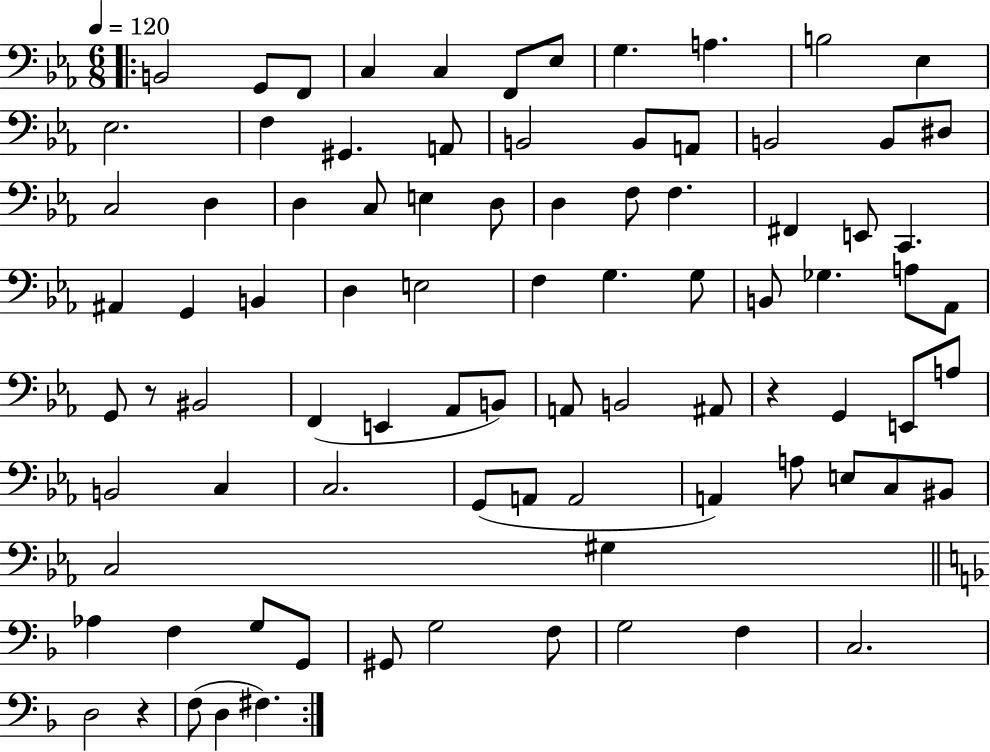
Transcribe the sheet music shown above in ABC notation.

X:1
T:
M:6/8
L:1/8
Q:1/4=120
K:Eb clef=bass
|: =B,,4 G,, F,, | C,2 C,2 F,, E, | G,3 =A,3 | =B,4 E,2 |
E,6 | F,2 ^G,,3 =A,, | =B,,4 =B,, =A,, | =B,,4 =B,, ^D, |
C,4 D,2 | D,2 C, =E,2 D, | D,2 F, F,3 | ^F,,2 =E,, C,,3 |
^A,,2 G,,2 =B,,2 | D,2 =E,4 | F,2 G,3 G, | =B,, _G,3 =A, _A,, |
G,, z ^B,,4 | (F,,2 =E,,2 A,, =B,,) | =A,, =B,,4 ^A,, | z2 G,,2 =E,, =A, |
=B,,4 C,2 | C,6 | (G,, =A,, =A,,4 | =A,,2) =A, =E, C, ^B,, |
C,4 ^G,2 ||
K:Dm clef=bass
_A,2 F,2 G, G,, | ^G,, =G,4 F, | G,4 F,2 | C,6 |
D,4 z2 | (F, D,2 ^F,3) :|